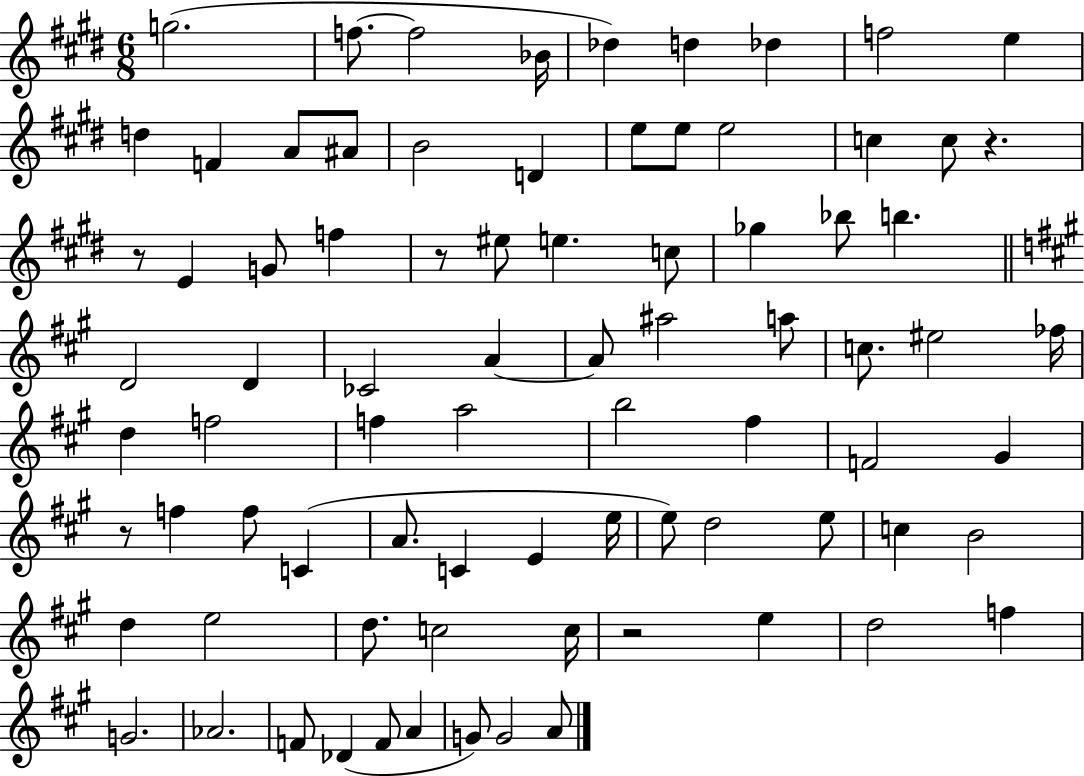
G5/h. F5/e. F5/h Bb4/s Db5/q D5/q Db5/q F5/h E5/q D5/q F4/q A4/e A#4/e B4/h D4/q E5/e E5/e E5/h C5/q C5/e R/q. R/e E4/q G4/e F5/q R/e E#5/e E5/q. C5/e Gb5/q Bb5/e B5/q. D4/h D4/q Cb4/h A4/q A4/e A#5/h A5/e C5/e. E#5/h Fb5/s D5/q F5/h F5/q A5/h B5/h F#5/q F4/h G#4/q R/e F5/q F5/e C4/q A4/e. C4/q E4/q E5/s E5/e D5/h E5/e C5/q B4/h D5/q E5/h D5/e. C5/h C5/s R/h E5/q D5/h F5/q G4/h. Ab4/h. F4/e Db4/q F4/e A4/q G4/e G4/h A4/e